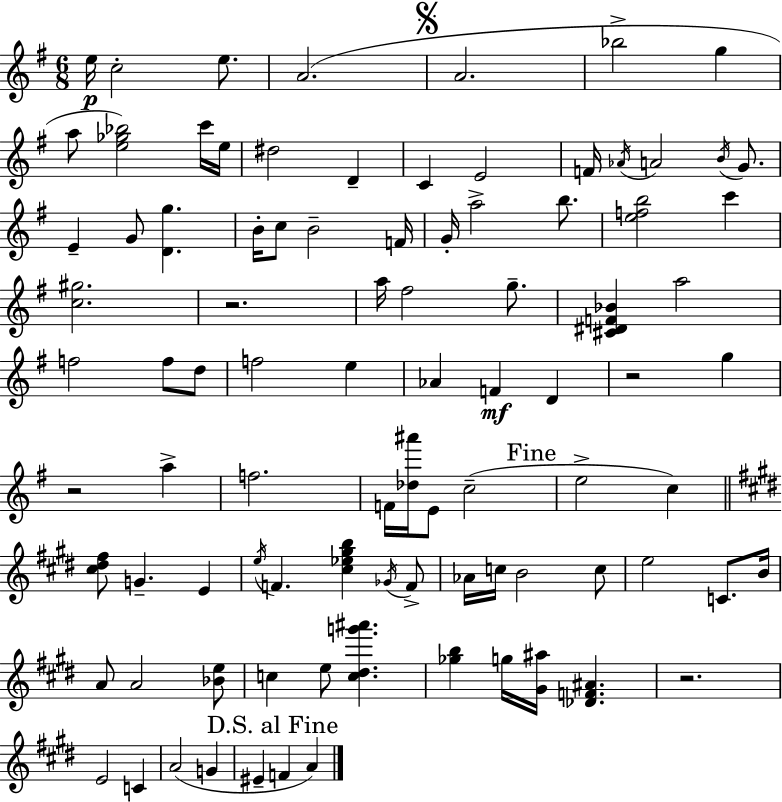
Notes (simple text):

E5/s C5/h E5/e. A4/h. A4/h. Bb5/h G5/q A5/e [E5,Gb5,Bb5]/h C6/s E5/s D#5/h D4/q C4/q E4/h F4/s {Ab4/s} A4/h {B4/s} G4/e. E4/q G4/e [D4,G5]/q. B4/s C5/e B4/h F4/s G4/s A5/h B5/e. [E5,F5,B5]/h C6/q [C5,G#5]/h. R/h. A5/s F#5/h G5/e. [C#4,D#4,F4,Bb4]/q A5/h F5/h F5/e D5/e F5/h E5/q Ab4/q F4/q D4/q R/h G5/q R/h A5/q F5/h. F4/s [Db5,A#6]/s E4/e C5/h E5/h C5/q [C#5,D#5,F#5]/e G4/q. E4/q {E5/s} F4/q. [C#5,Eb5,G#5,B5]/q {Gb4/s} F4/e Ab4/s C5/s B4/h C5/e E5/h C4/e. B4/s A4/e A4/h [Bb4,E5]/e C5/q E5/e [C5,D#5,G6,A#6]/q. [Gb5,B5]/q G5/s [G#4,A#5]/s [Db4,F4,A#4]/q. R/h. E4/h C4/q A4/h G4/q E#4/q F4/q A4/q